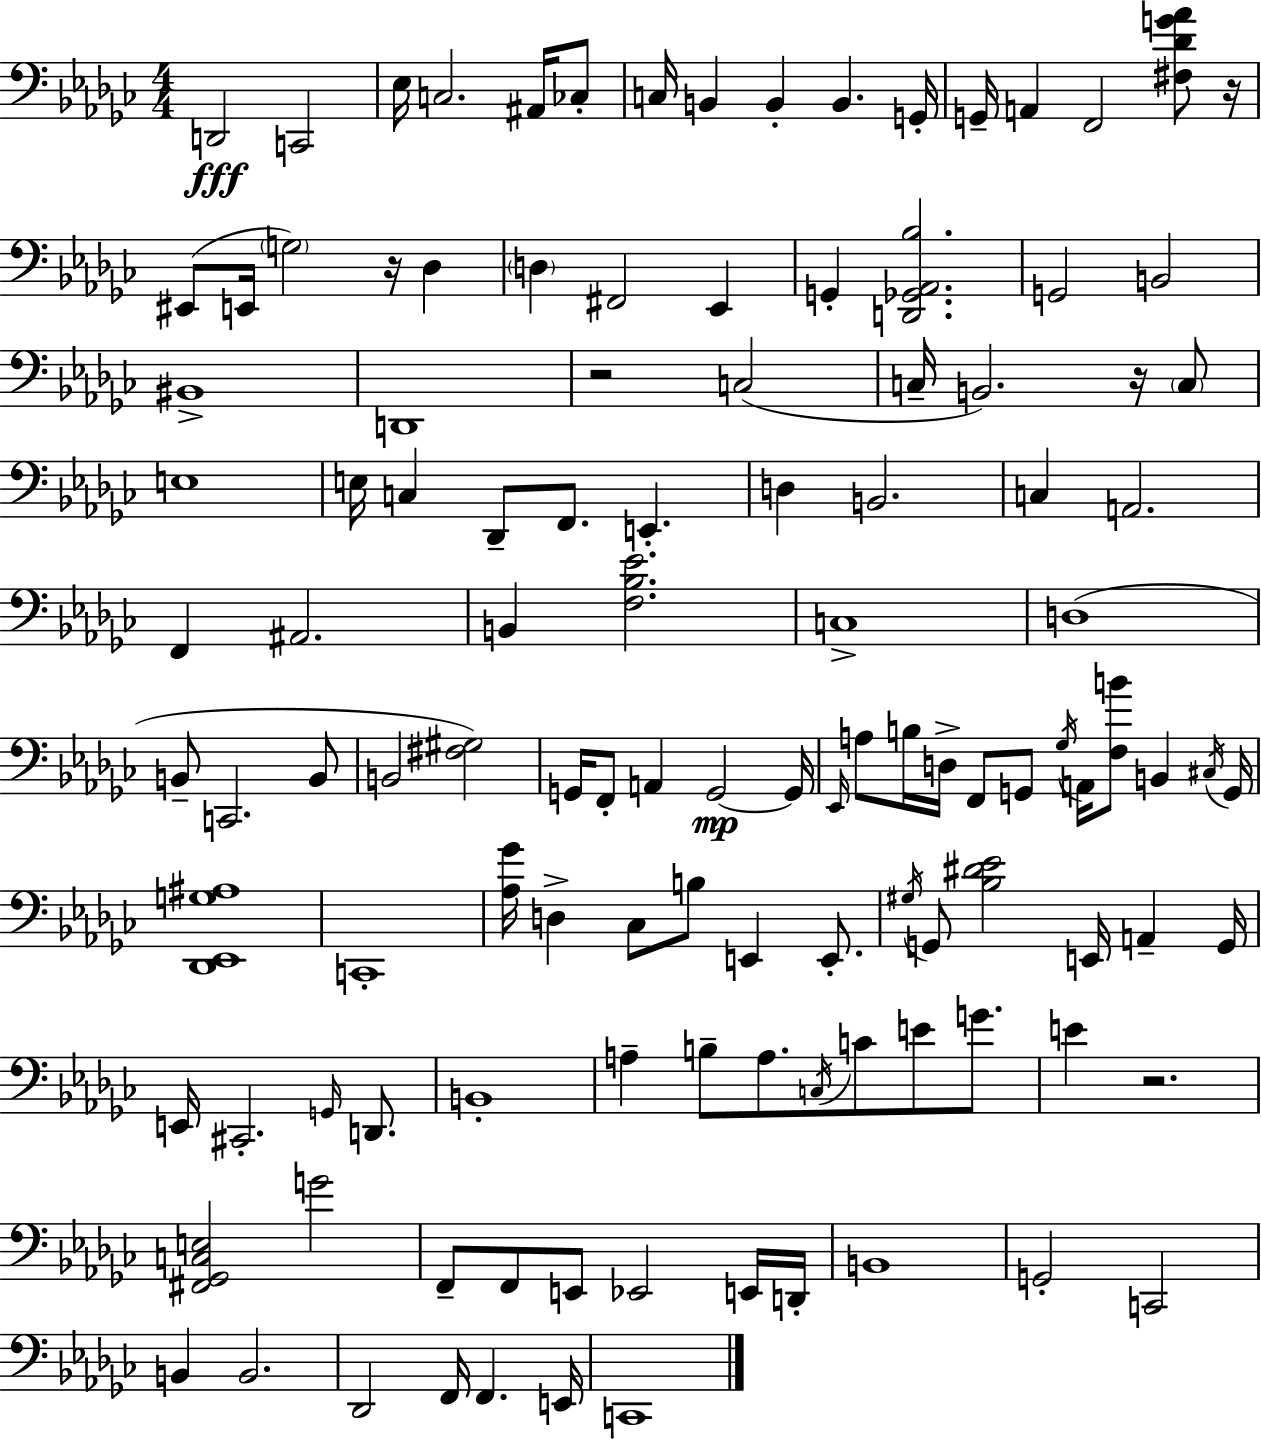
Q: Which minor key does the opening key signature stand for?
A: Eb minor